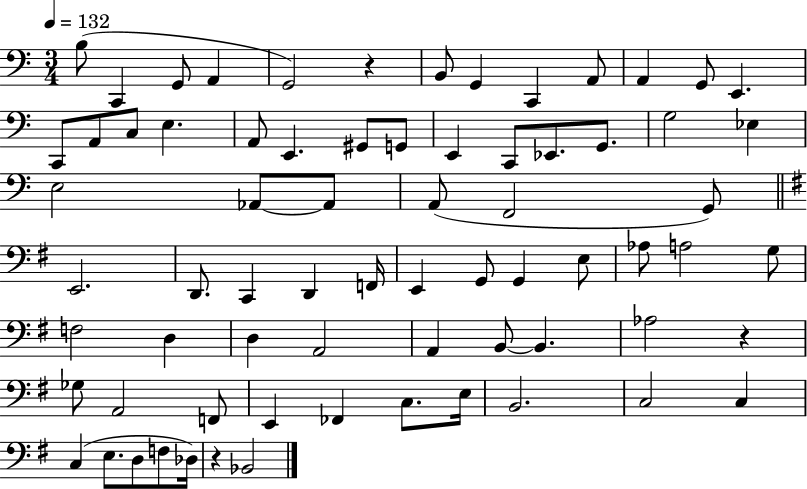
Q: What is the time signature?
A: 3/4